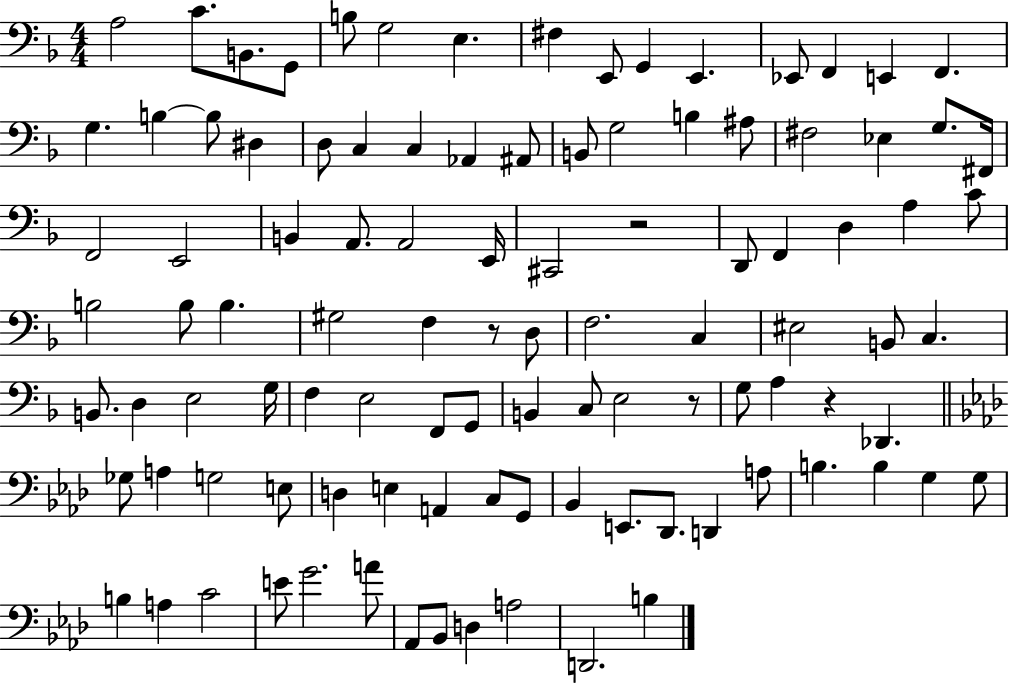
{
  \clef bass
  \numericTimeSignature
  \time 4/4
  \key f \major
  a2 c'8. b,8. g,8 | b8 g2 e4. | fis4 e,8 g,4 e,4. | ees,8 f,4 e,4 f,4. | \break g4. b4~ b8 dis4 | d8 c4 c4 aes,4 ais,8 | b,8 g2 b4 ais8 | fis2 ees4 g8. fis,16 | \break f,2 e,2 | b,4 a,8. a,2 e,16 | cis,2 r2 | d,8 f,4 d4 a4 c'8 | \break b2 b8 b4. | gis2 f4 r8 d8 | f2. c4 | eis2 b,8 c4. | \break b,8. d4 e2 g16 | f4 e2 f,8 g,8 | b,4 c8 e2 r8 | g8 a4 r4 des,4. | \break \bar "||" \break \key aes \major ges8 a4 g2 e8 | d4 e4 a,4 c8 g,8 | bes,4 e,8. des,8. d,4 a8 | b4. b4 g4 g8 | \break b4 a4 c'2 | e'8 g'2. a'8 | aes,8 bes,8 d4 a2 | d,2. b4 | \break \bar "|."
}